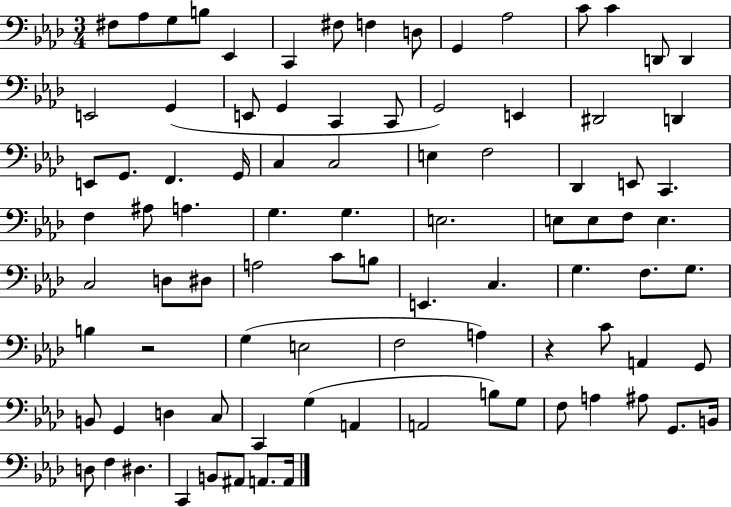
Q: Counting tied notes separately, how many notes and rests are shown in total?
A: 90